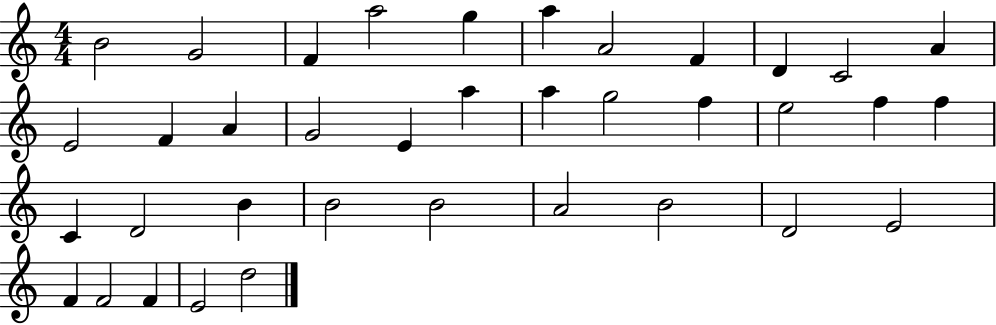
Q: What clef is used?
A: treble